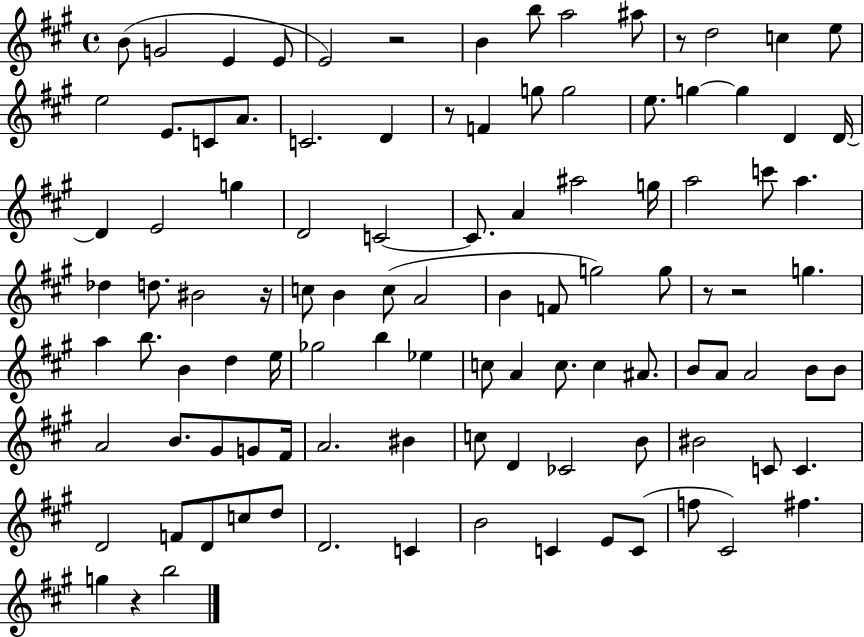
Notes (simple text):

B4/e G4/h E4/q E4/e E4/h R/h B4/q B5/e A5/h A#5/e R/e D5/h C5/q E5/e E5/h E4/e. C4/e A4/e. C4/h. D4/q R/e F4/q G5/e G5/h E5/e. G5/q G5/q D4/q D4/s D4/q E4/h G5/q D4/h C4/h C4/e. A4/q A#5/h G5/s A5/h C6/e A5/q. Db5/q D5/e. B#4/h R/s C5/e B4/q C5/e A4/h B4/q F4/e G5/h G5/e R/e R/h G5/q. A5/q B5/e. B4/q D5/q E5/s Gb5/h B5/q Eb5/q C5/e A4/q C5/e. C5/q A#4/e. B4/e A4/e A4/h B4/e B4/e A4/h B4/e. G#4/e G4/e F#4/s A4/h. B#4/q C5/e D4/q Cb4/h B4/e B#4/h C4/e C4/q. D4/h F4/e D4/e C5/e D5/e D4/h. C4/q B4/h C4/q E4/e C4/e F5/e C#4/h F#5/q. G5/q R/q B5/h